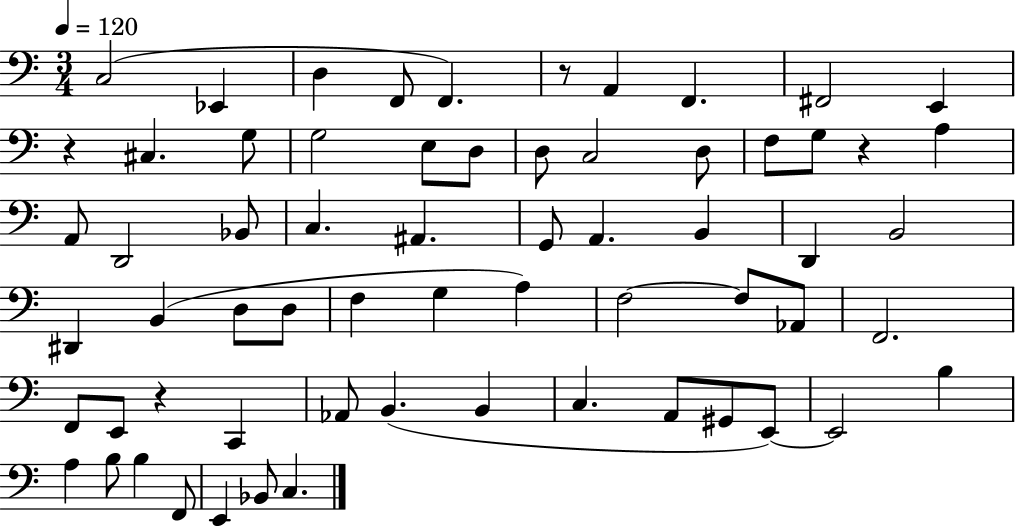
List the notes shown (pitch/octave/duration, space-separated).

C3/h Eb2/q D3/q F2/e F2/q. R/e A2/q F2/q. F#2/h E2/q R/q C#3/q. G3/e G3/h E3/e D3/e D3/e C3/h D3/e F3/e G3/e R/q A3/q A2/e D2/h Bb2/e C3/q. A#2/q. G2/e A2/q. B2/q D2/q B2/h D#2/q B2/q D3/e D3/e F3/q G3/q A3/q F3/h F3/e Ab2/e F2/h. F2/e E2/e R/q C2/q Ab2/e B2/q. B2/q C3/q. A2/e G#2/e E2/e E2/h B3/q A3/q B3/e B3/q F2/e E2/q Bb2/e C3/q.